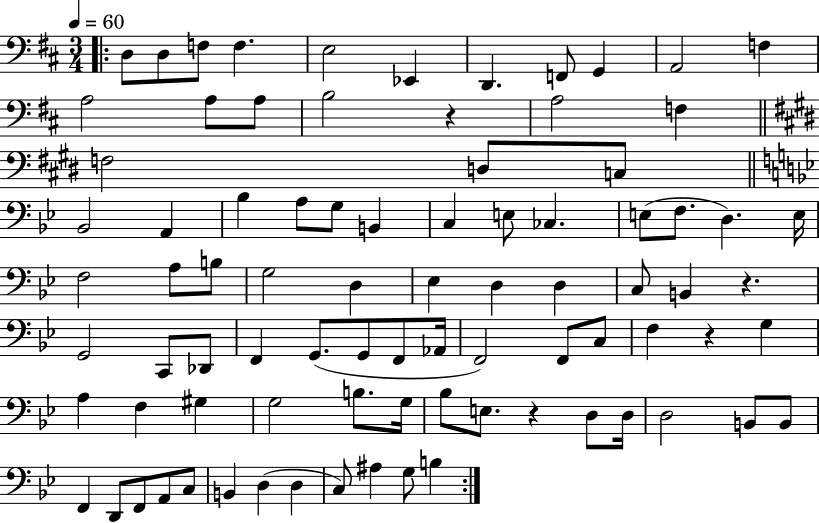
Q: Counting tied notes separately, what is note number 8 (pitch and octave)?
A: F2